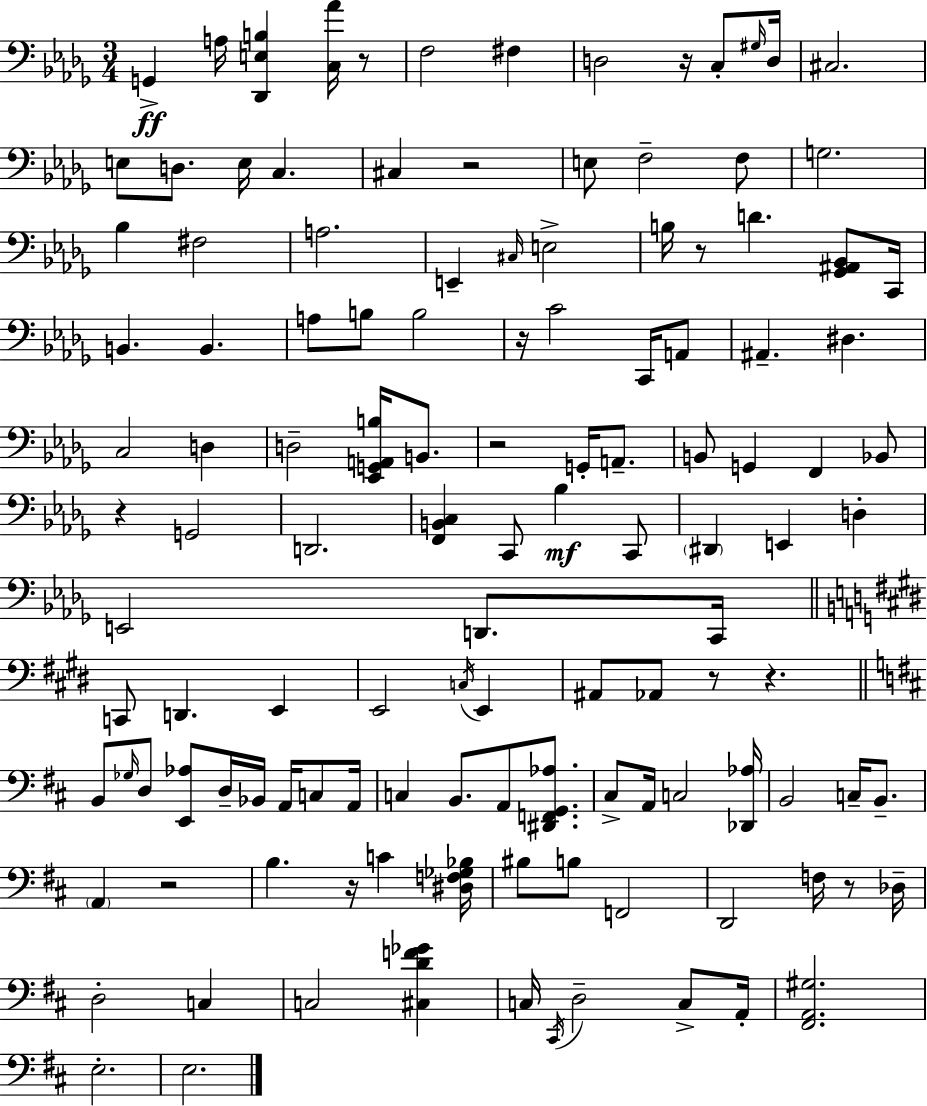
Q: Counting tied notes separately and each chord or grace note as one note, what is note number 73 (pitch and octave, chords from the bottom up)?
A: Gb3